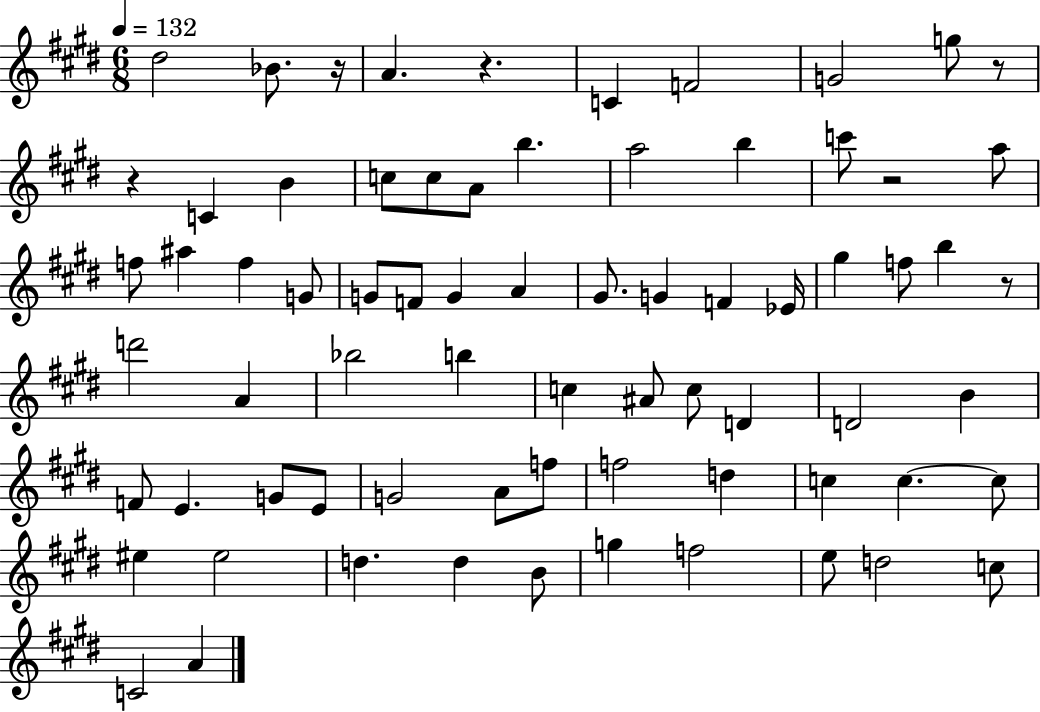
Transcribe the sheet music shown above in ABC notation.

X:1
T:
M:6/8
L:1/8
Q:1/4=132
K:E
d4 _B3/2 z/2 | A3 z3 | =C2 =F4 | =G4 =g z |
z2 =C2 B2 | =c =c A b3 | a4 b2 | =c' z4 a |
=f ^a2 =f2 =G | =G =F =G2 A2 | G3/2 =G2 =F2 _E/2 | g2 =f b2 z |
=d'4 A2 | _b4 =b2 | =c2 ^A =c =D2 | =D4 B2 |
=F E3 =G E | =G4 A =f | =f4 =d2 | =c2 =c3- =c |
^e2 ^e4 | =d3 =d2 B | =g2 =f4 | e =d4 =c |
=C4 A2 |]